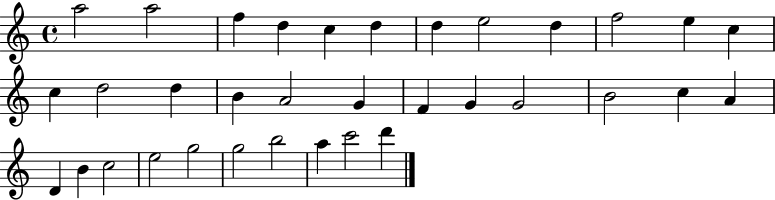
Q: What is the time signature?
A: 4/4